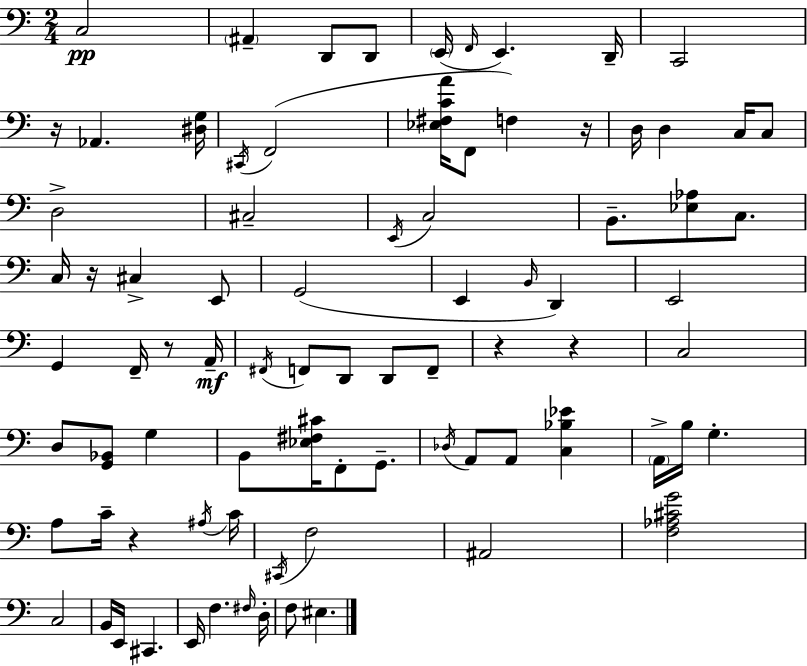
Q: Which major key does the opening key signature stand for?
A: C major